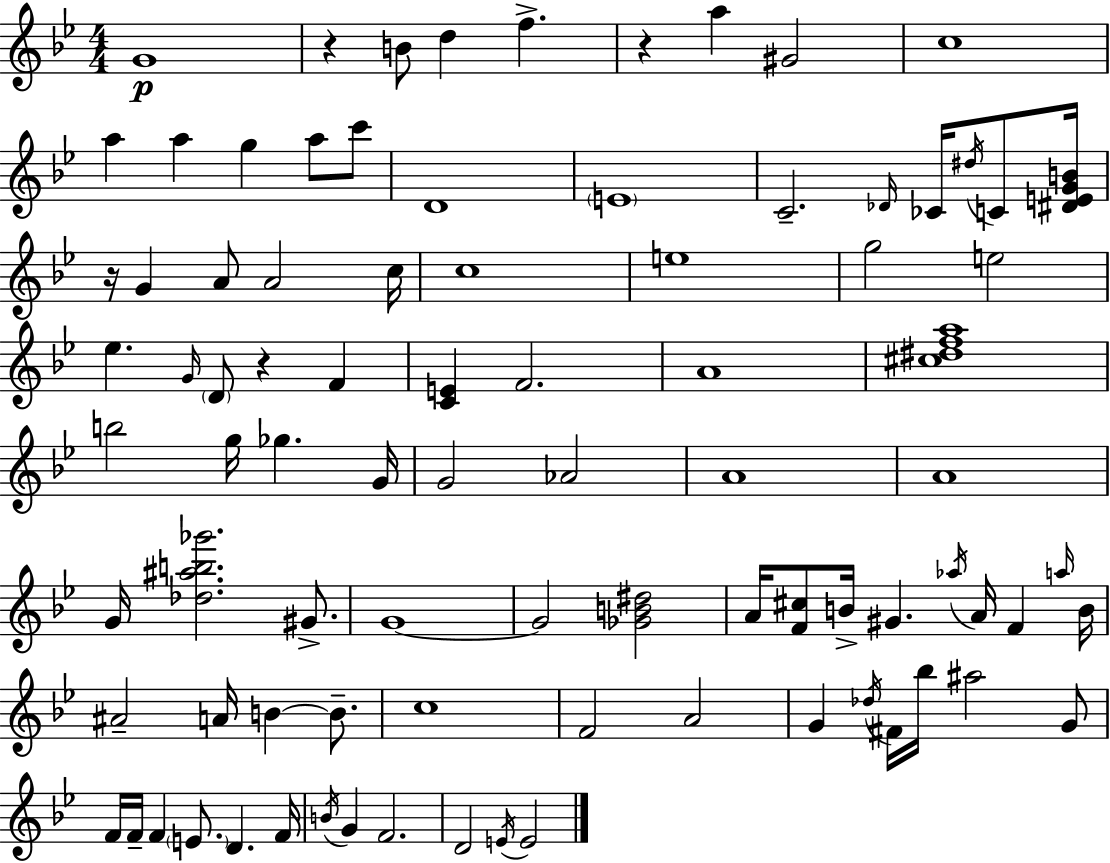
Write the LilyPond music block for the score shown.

{
  \clef treble
  \numericTimeSignature
  \time 4/4
  \key bes \major
  g'1\p | r4 b'8 d''4 f''4.-> | r4 a''4 gis'2 | c''1 | \break a''4 a''4 g''4 a''8 c'''8 | d'1 | \parenthesize e'1 | c'2.-- \grace { des'16 } ces'16 \acciaccatura { dis''16 } c'8 <dis' e' g' b'>16 | \break r16 g'4 a'8 a'2 c''16 | c''1 | e''1 | g''2 e''2 | \break ees''4. \grace { g'16 } \parenthesize d'8 r4 f'4 | <c' e'>4 f'2. | a'1 | <cis'' dis'' f'' a''>1 | \break b''2 g''16 ges''4. g'16 | g'2 aes'2 | a'1 | a'1 | \break g'16 <des'' ais'' b'' ges'''>2. gis'8.-> | g'1~ | g'2 <ges' b' dis''>2 | a'16 <f' cis''>8 b'16-> gis'4. \acciaccatura { aes''16 } a'16 f'4 \grace { a''16 } b'16 | \break ais'2-- a'16 b'4~ b'8.-- | c''1 | f'2 a'2 | g'4 \acciaccatura { des''16 } fis'16 bes''16 ais''2 g'8 | \break f'16 f'16-- f'4 \parenthesize e'8. d'4. f'16 | \acciaccatura { b'16 } g'4 f'2. | d'2 \acciaccatura { e'16 } e'2 | \bar "|."
}